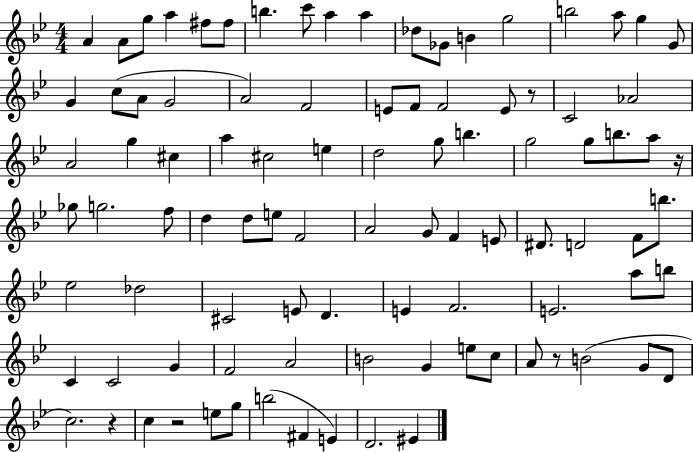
{
  \clef treble
  \numericTimeSignature
  \time 4/4
  \key bes \major
  a'4 a'8 g''8 a''4 fis''8 fis''8 | b''4. c'''8 a''4 a''4 | des''8 ges'8 b'4 g''2 | b''2 a''8 g''4 g'8 | \break g'4 c''8( a'8 g'2 | a'2) f'2 | e'8 f'8 f'2 e'8 r8 | c'2 aes'2 | \break a'2 g''4 cis''4 | a''4 cis''2 e''4 | d''2 g''8 b''4. | g''2 g''8 b''8. a''8 r16 | \break ges''8 g''2. f''8 | d''4 d''8 e''8 f'2 | a'2 g'8 f'4 e'8 | dis'8. d'2 f'8 b''8. | \break ees''2 des''2 | cis'2 e'8 d'4. | e'4 f'2. | e'2. a''8 b''8 | \break c'4 c'2 g'4 | f'2 a'2 | b'2 g'4 e''8 c''8 | a'8 r8 b'2( g'8 d'8 | \break c''2.) r4 | c''4 r2 e''8 g''8 | b''2( fis'4 e'4) | d'2. eis'4 | \break \bar "|."
}